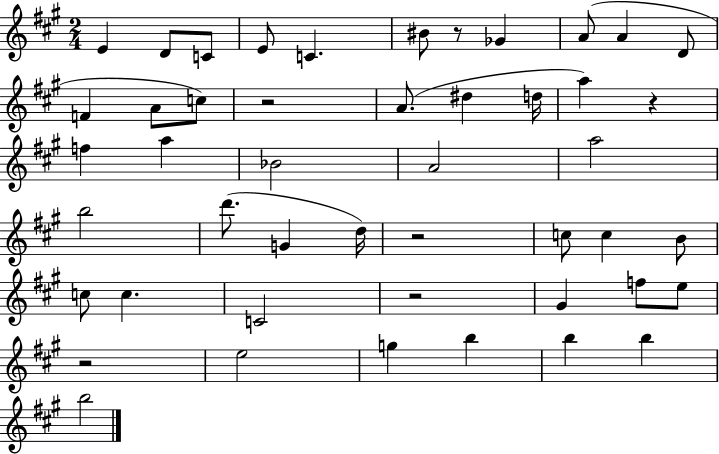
X:1
T:
M:2/4
L:1/8
K:A
E2 D =C | E =C3 | ^B z _G2 | (A A2 D |
=F2 A =c) | z4 | (A3/2 ^d2 =d/2 | a2) z2 |
=f2 a2 | _B4 | A4 | a4 |
b4 | (d'3/2 =G2 d/2) | z4 | =c =c2 B |
=c =c3 | =C4 | z4 | G2 =f e |
z4 | e4 | =g2 b2 | b2 b2 |
b4 |]